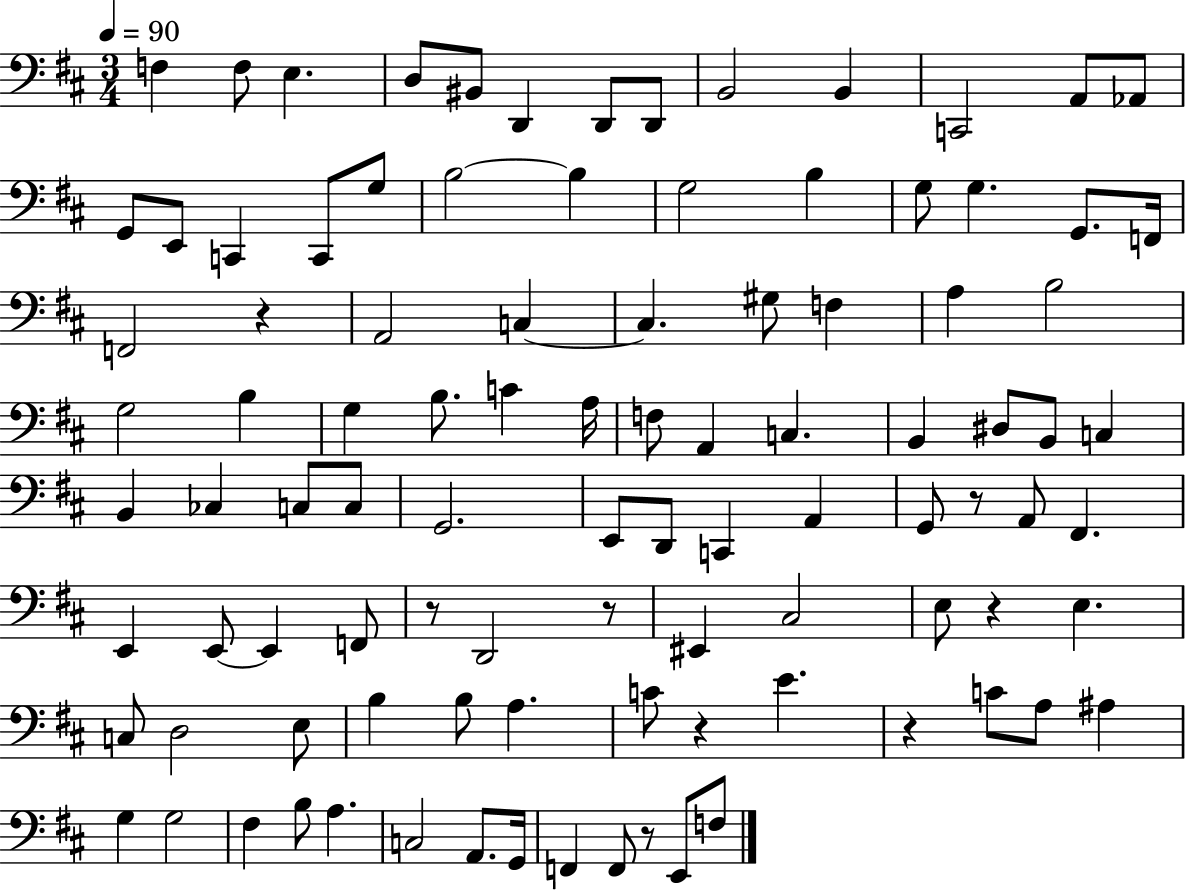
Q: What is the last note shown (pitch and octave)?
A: F3